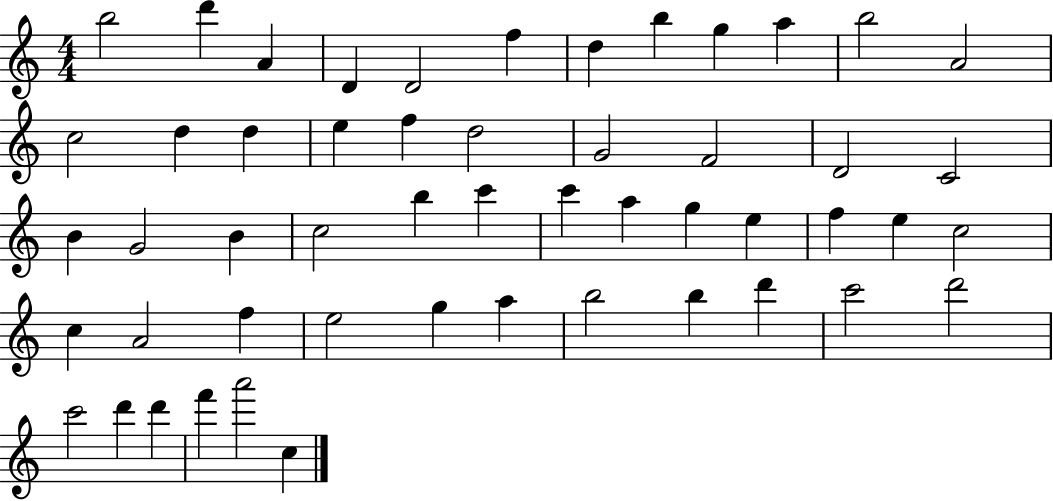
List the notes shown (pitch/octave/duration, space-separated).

B5/h D6/q A4/q D4/q D4/h F5/q D5/q B5/q G5/q A5/q B5/h A4/h C5/h D5/q D5/q E5/q F5/q D5/h G4/h F4/h D4/h C4/h B4/q G4/h B4/q C5/h B5/q C6/q C6/q A5/q G5/q E5/q F5/q E5/q C5/h C5/q A4/h F5/q E5/h G5/q A5/q B5/h B5/q D6/q C6/h D6/h C6/h D6/q D6/q F6/q A6/h C5/q